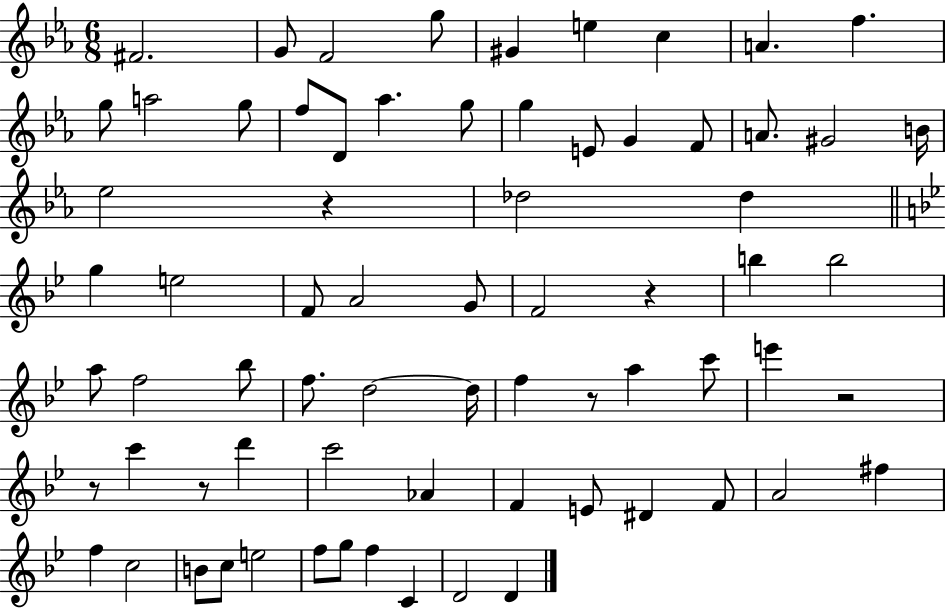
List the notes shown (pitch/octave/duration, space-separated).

F#4/h. G4/e F4/h G5/e G#4/q E5/q C5/q A4/q. F5/q. G5/e A5/h G5/e F5/e D4/e Ab5/q. G5/e G5/q E4/e G4/q F4/e A4/e. G#4/h B4/s Eb5/h R/q Db5/h Db5/q G5/q E5/h F4/e A4/h G4/e F4/h R/q B5/q B5/h A5/e F5/h Bb5/e F5/e. D5/h D5/s F5/q R/e A5/q C6/e E6/q R/h R/e C6/q R/e D6/q C6/h Ab4/q F4/q E4/e D#4/q F4/e A4/h F#5/q F5/q C5/h B4/e C5/e E5/h F5/e G5/e F5/q C4/q D4/h D4/q